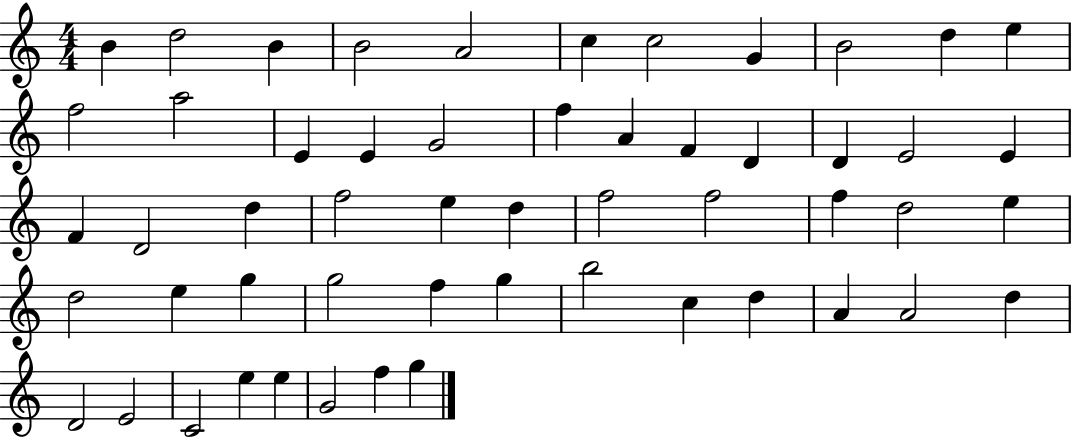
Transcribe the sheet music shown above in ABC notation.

X:1
T:
M:4/4
L:1/8
K:C
B2 d4 B2 | B4 A4 | c2 c4 G2 | B4 d2 e2 |
f4 a4 | E2 E2 G4 | f2 A2 F2 D2 | D2 E4 E2 |
F2 D4 d2 | f4 e2 d2 | f4 f4 | f2 d4 e2 |
d4 e2 g2 | g4 f2 g2 | b4 c2 d2 | A2 A4 d2 |
D4 E4 | C4 e2 e2 | G4 f2 g2 |]